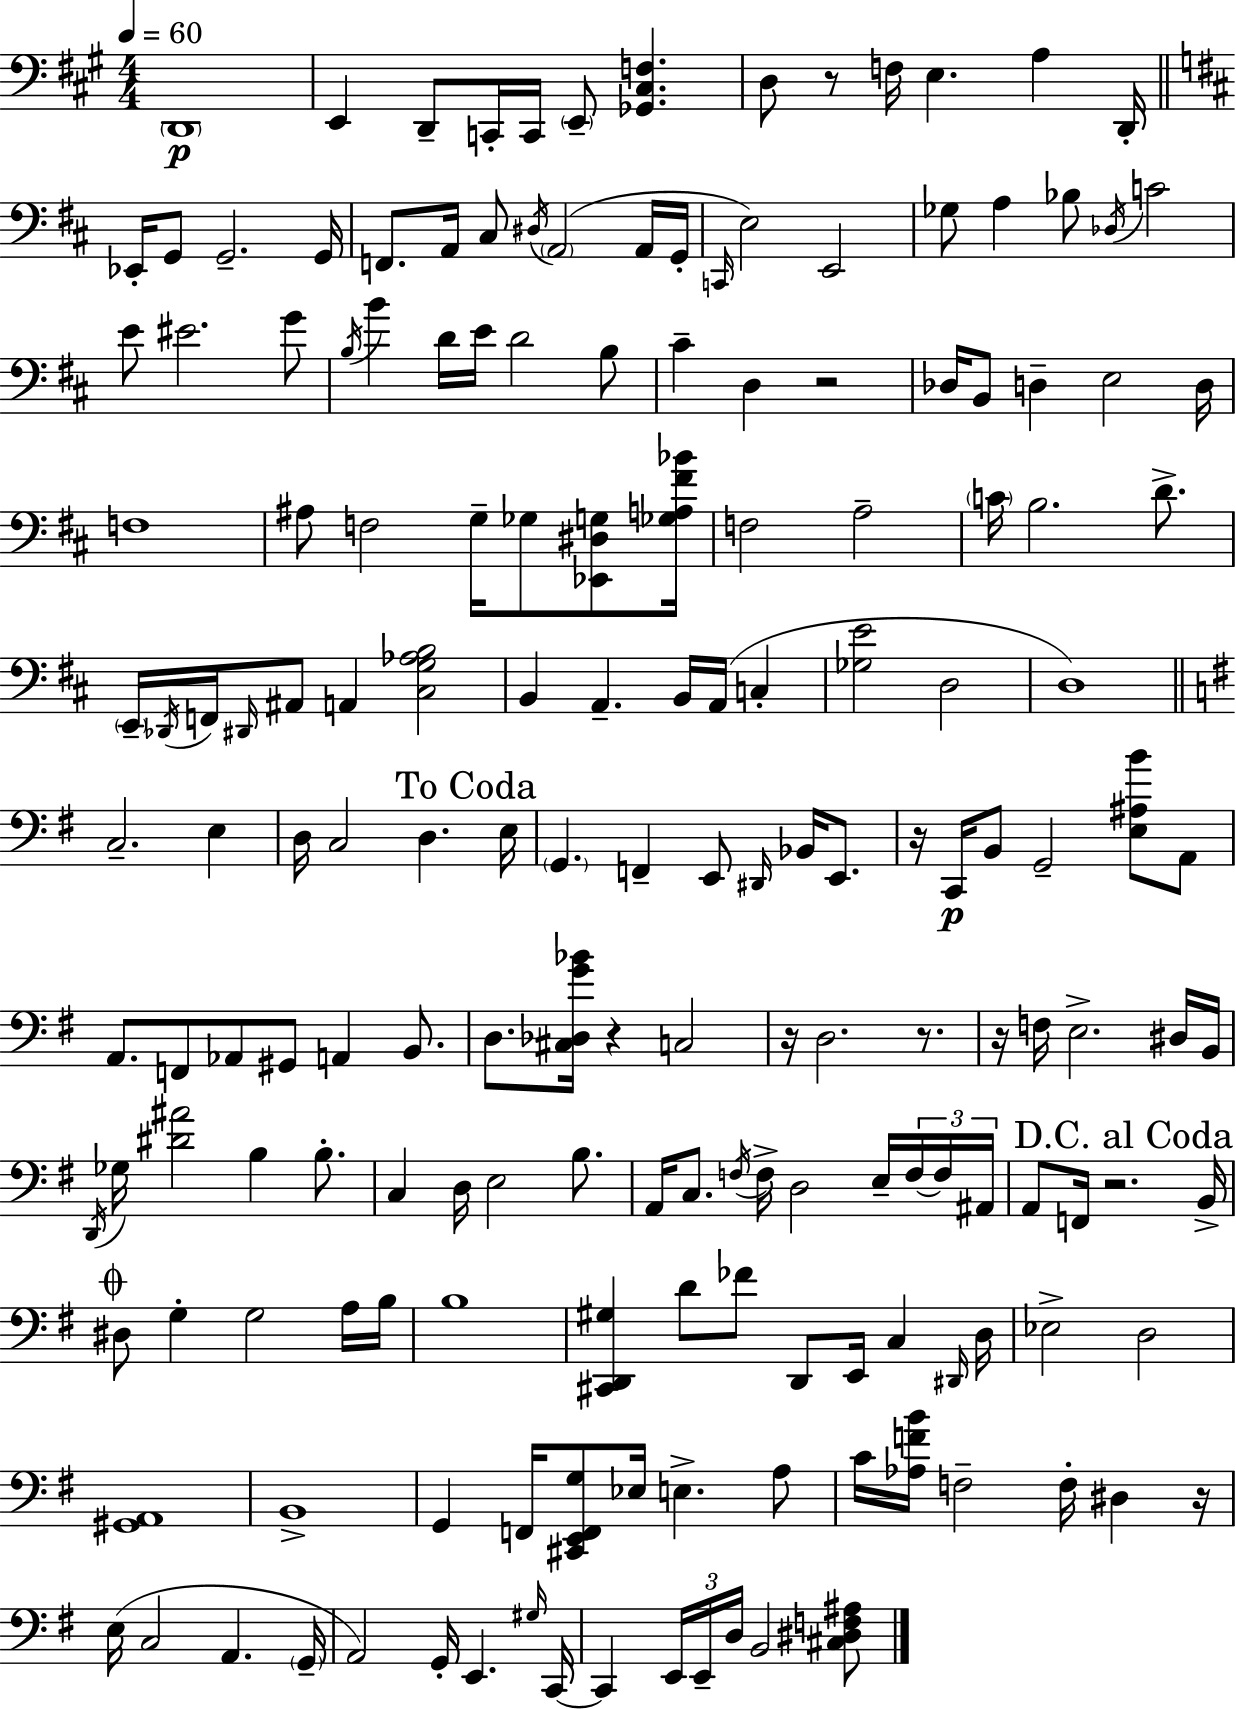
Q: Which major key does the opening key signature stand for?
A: A major